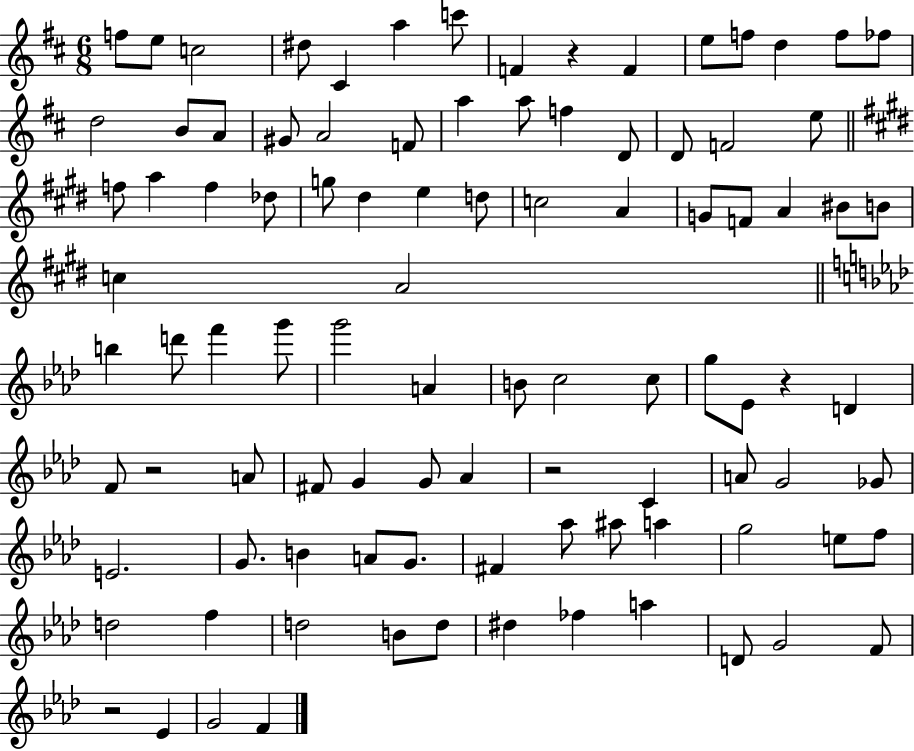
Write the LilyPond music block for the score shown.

{
  \clef treble
  \numericTimeSignature
  \time 6/8
  \key d \major
  f''8 e''8 c''2 | dis''8 cis'4 a''4 c'''8 | f'4 r4 f'4 | e''8 f''8 d''4 f''8 fes''8 | \break d''2 b'8 a'8 | gis'8 a'2 f'8 | a''4 a''8 f''4 d'8 | d'8 f'2 e''8 | \break \bar "||" \break \key e \major f''8 a''4 f''4 des''8 | g''8 dis''4 e''4 d''8 | c''2 a'4 | g'8 f'8 a'4 bis'8 b'8 | \break c''4 a'2 | \bar "||" \break \key aes \major b''4 d'''8 f'''4 g'''8 | g'''2 a'4 | b'8 c''2 c''8 | g''8 ees'8 r4 d'4 | \break f'8 r2 a'8 | fis'8 g'4 g'8 aes'4 | r2 c'4 | a'8 g'2 ges'8 | \break e'2. | g'8. b'4 a'8 g'8. | fis'4 aes''8 ais''8 a''4 | g''2 e''8 f''8 | \break d''2 f''4 | d''2 b'8 d''8 | dis''4 fes''4 a''4 | d'8 g'2 f'8 | \break r2 ees'4 | g'2 f'4 | \bar "|."
}